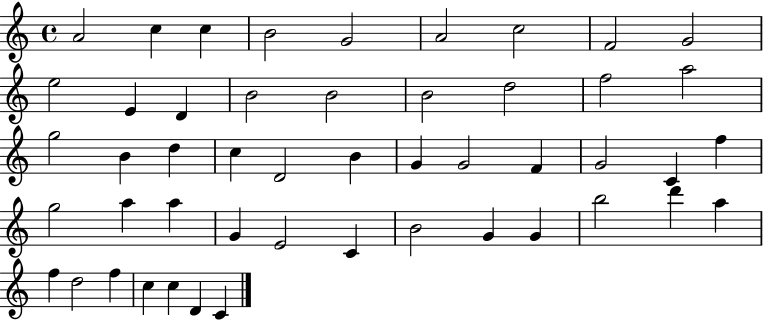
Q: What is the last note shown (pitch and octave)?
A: C4